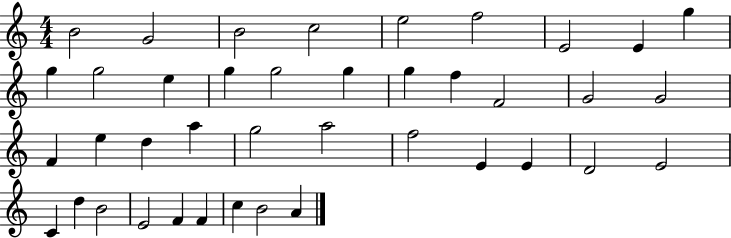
{
  \clef treble
  \numericTimeSignature
  \time 4/4
  \key c \major
  b'2 g'2 | b'2 c''2 | e''2 f''2 | e'2 e'4 g''4 | \break g''4 g''2 e''4 | g''4 g''2 g''4 | g''4 f''4 f'2 | g'2 g'2 | \break f'4 e''4 d''4 a''4 | g''2 a''2 | f''2 e'4 e'4 | d'2 e'2 | \break c'4 d''4 b'2 | e'2 f'4 f'4 | c''4 b'2 a'4 | \bar "|."
}